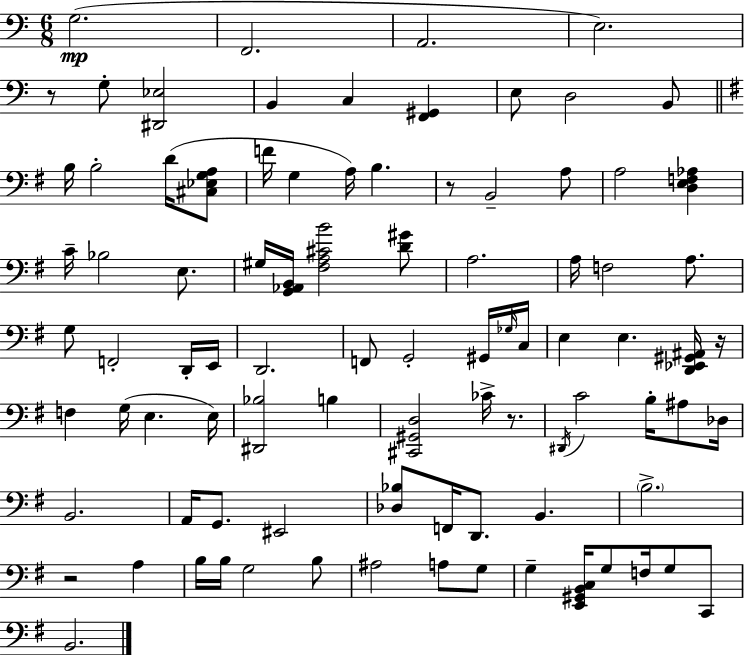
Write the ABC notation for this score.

X:1
T:
M:6/8
L:1/8
K:Am clef=bass
(!mp!G,6 | F,,6 | A,,6 | E,6) |
z .G, [^D,,_E,]4 | B,,2 C,2 [F,,^G,,]2 | E, D,4 B,, ||
K:G clef=bass
B,/2 .B,4 (D/2 [^C,_E,G,A,] | =F/2 G,2 A,/2) B,3 | z !tenuto!B,,4 A, | A,4 [D,E,=F,_A,]2 |
!tenuto!C/2 _B,4 E,3/2 | ^G,/2 [=G,,_A,,B,,]/2 [F,=A,^CB]4 [D^G] | A,6 | A,/2 =F,4 A,3/2 |
G, .=F,,4 .D,,/2 E,,/2 | D,,6 | =F,, .G,,4 ^G,,/2 {_G,/2} C,/2 | E,2 E,3 [D,,_E,,^G,,^A,,]/2 z/2 |
=F,2 (G,/2 E,3 E,/2) | [^D,,_B,]4 =B,2 | [^C,,^G,,D,]4 !accent!_C/2 z3/2 | {/^D,,/2} C4 .B,/2 ^A, _D,/2 |
B,,6 | A,,/2 G,,3/2 ^E,,4 | [_D,_B,] =F,,/2 =D,,3/2 =B,,3 | !accent!B,6 |
z4 A,2 | B,/2 B,/2 G,4 B, | ^A,4 =A, G, | !tenuto!G,2 [E,,^G,,B,,C,]/2 =G, =F,/2 =G, C,, |
B,,6 |]